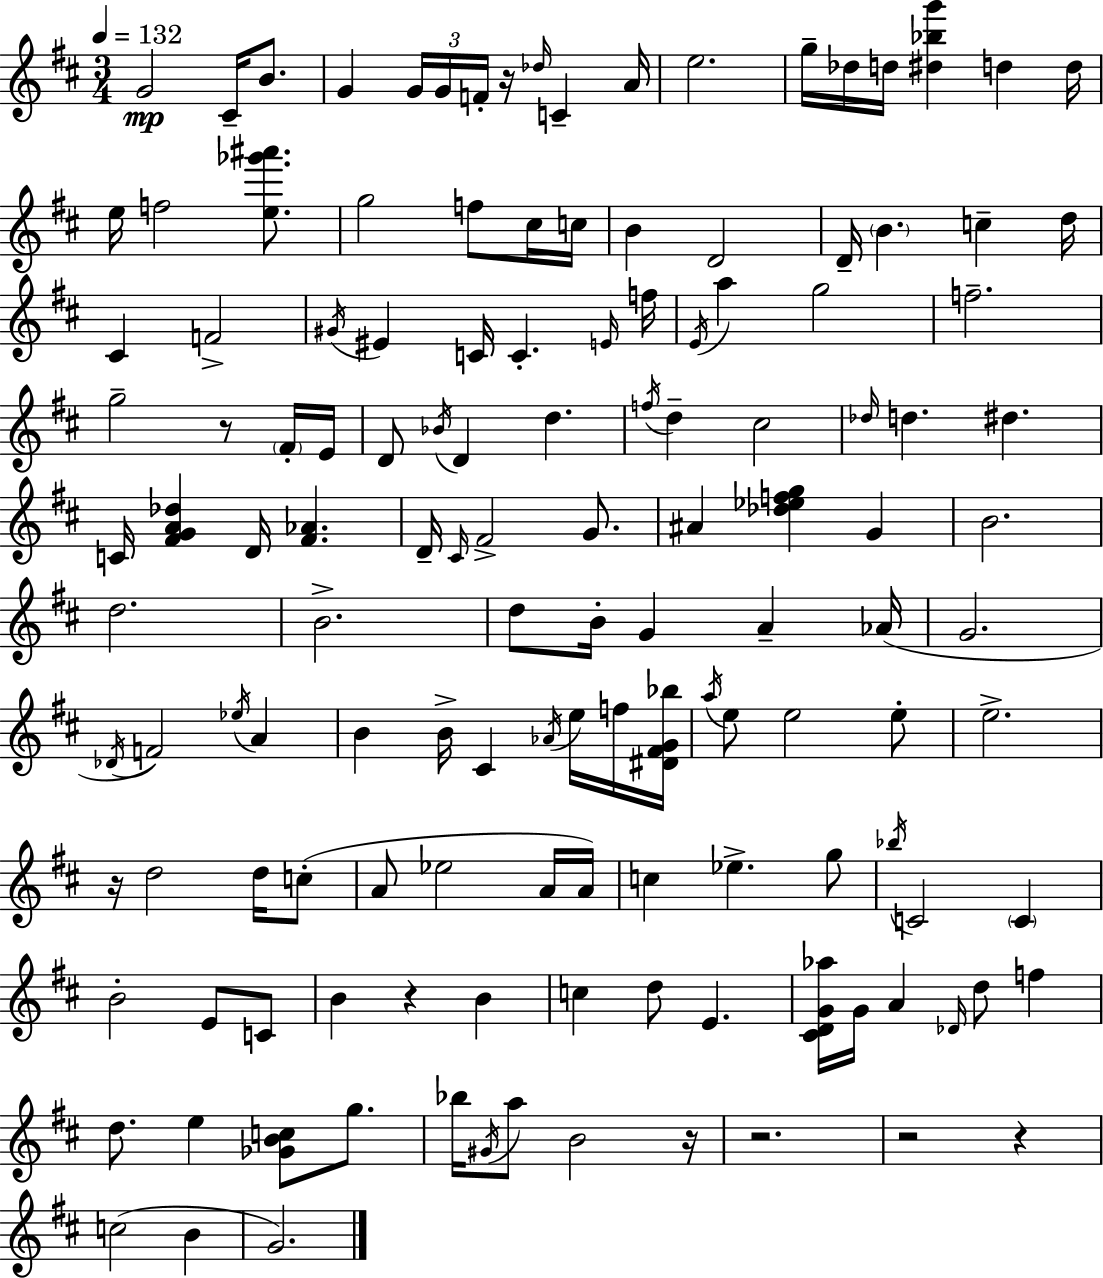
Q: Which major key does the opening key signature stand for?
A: D major